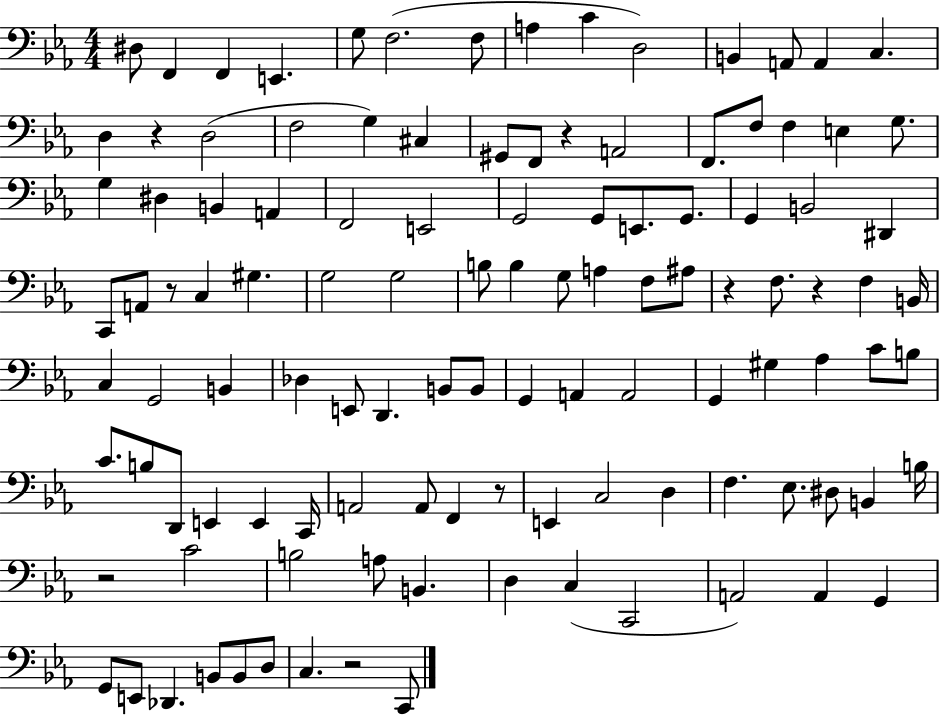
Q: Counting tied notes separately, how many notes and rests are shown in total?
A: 114